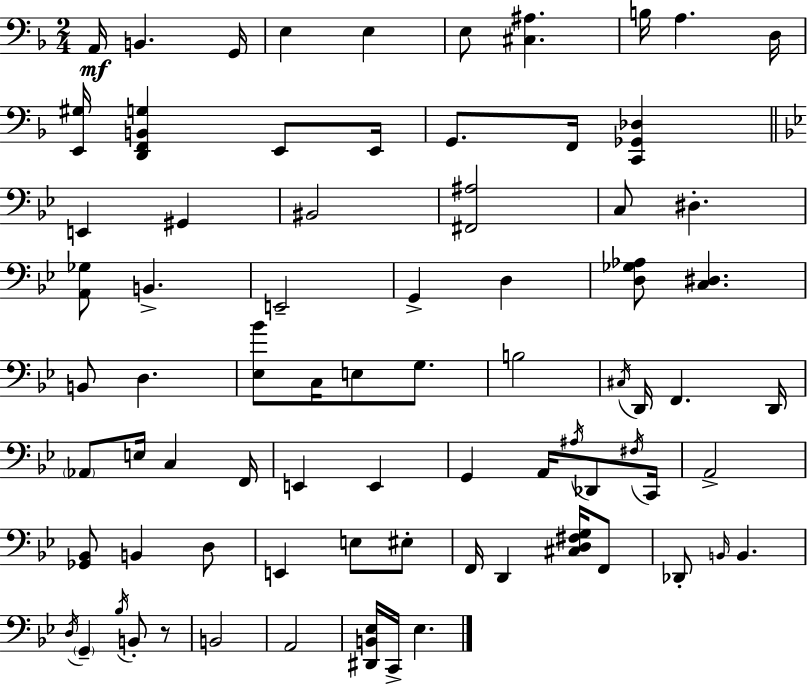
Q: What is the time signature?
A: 2/4